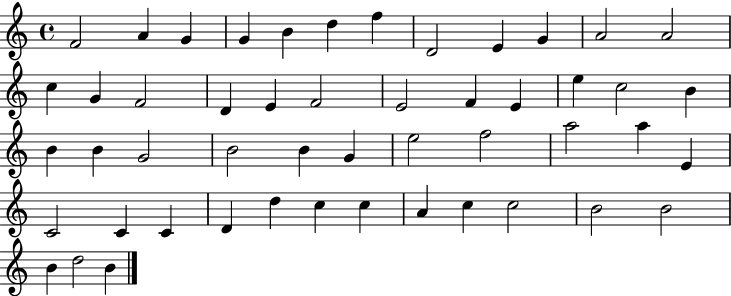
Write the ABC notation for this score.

X:1
T:
M:C
L:1/8
K:C
F4 A2 G2 | G2 B2 d2 f2 | D4 E2 G2 | A4 A4 |
c2 G2 F4 | D2 E2 F4 | E4 F2 E2 | e2 c4 B2 |
B2 B2 G4 | B4 B2 G2 | e4 f4 | a4 a2 E2 |
C4 C2 C2 | D2 d2 c2 c2 | A2 c2 c4 | B4 B4 |
B2 d4 B2 |]